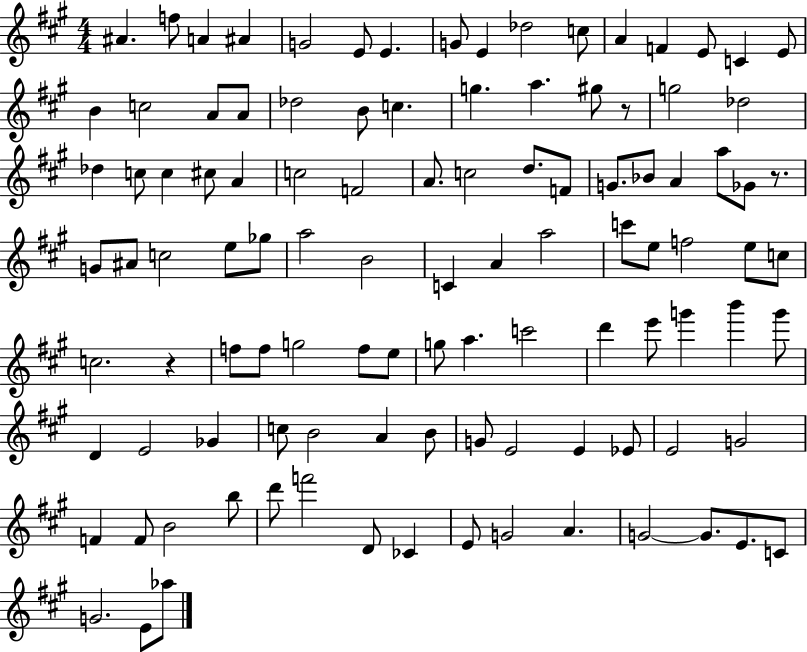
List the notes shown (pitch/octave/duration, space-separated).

A#4/q. F5/e A4/q A#4/q G4/h E4/e E4/q. G4/e E4/q Db5/h C5/e A4/q F4/q E4/e C4/q E4/e B4/q C5/h A4/e A4/e Db5/h B4/e C5/q. G5/q. A5/q. G#5/e R/e G5/h Db5/h Db5/q C5/e C5/q C#5/e A4/q C5/h F4/h A4/e. C5/h D5/e. F4/e G4/e. Bb4/e A4/q A5/e Gb4/e R/e. G4/e A#4/e C5/h E5/e Gb5/e A5/h B4/h C4/q A4/q A5/h C6/e E5/e F5/h E5/e C5/e C5/h. R/q F5/e F5/e G5/h F5/e E5/e G5/e A5/q. C6/h D6/q E6/e G6/q B6/q G6/e D4/q E4/h Gb4/q C5/e B4/h A4/q B4/e G4/e E4/h E4/q Eb4/e E4/h G4/h F4/q F4/e B4/h B5/e D6/e F6/h D4/e Cb4/q E4/e G4/h A4/q. G4/h G4/e. E4/e. C4/e G4/h. E4/e Ab5/e